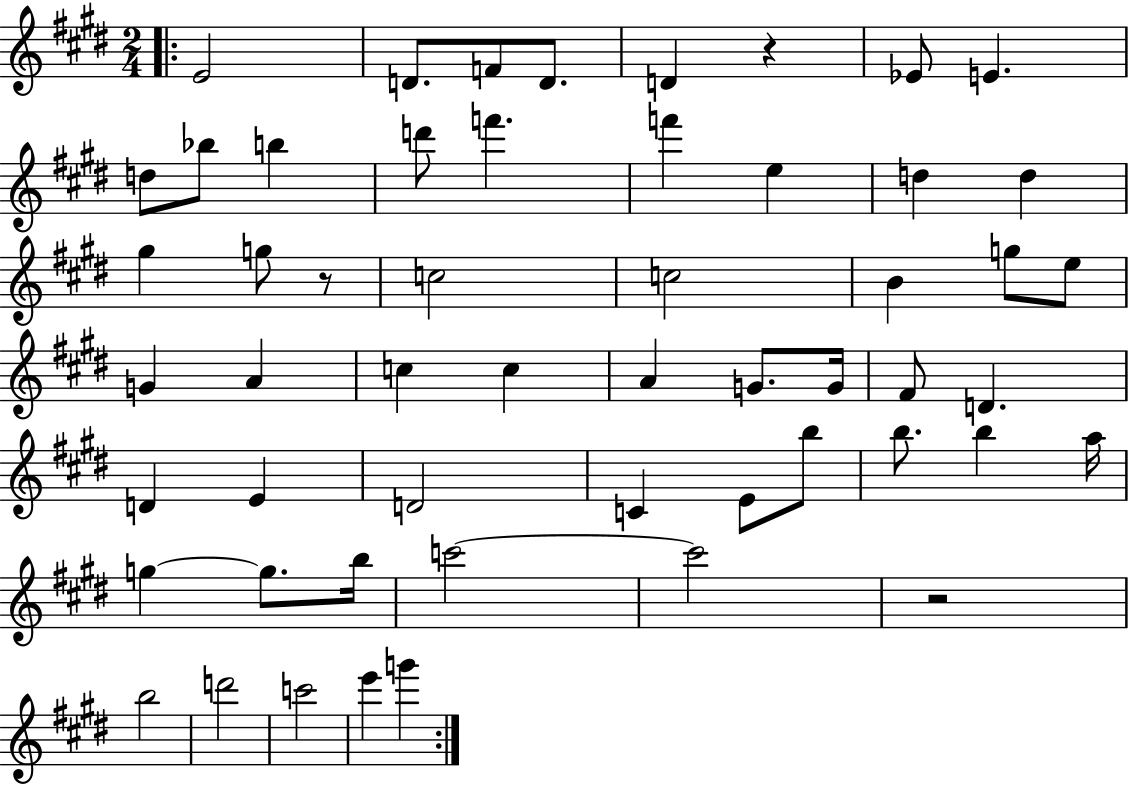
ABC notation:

X:1
T:
M:2/4
L:1/8
K:E
|: E4 | =D3/2 =F =D3/2 | =D2 z2 | _E =E3 |
=d _b =b2 | =d' =f'3 | =f'2 e2 | =d2 =d2 |
g2 =g z | =c4 | =c4 | B2 =g e |
=G2 A2 | =c2 =c2 | A2 =G3/2 =G/2 | F =D3 |
=D2 E2 | =D4 | =C2 E b | b3/2 b2 a/2 |
=g2- =g3/2 b/2 | =c'4- | =c'4 | z4 |
b4 | =d'4 | =c'4 | e'2 =g'2 :|